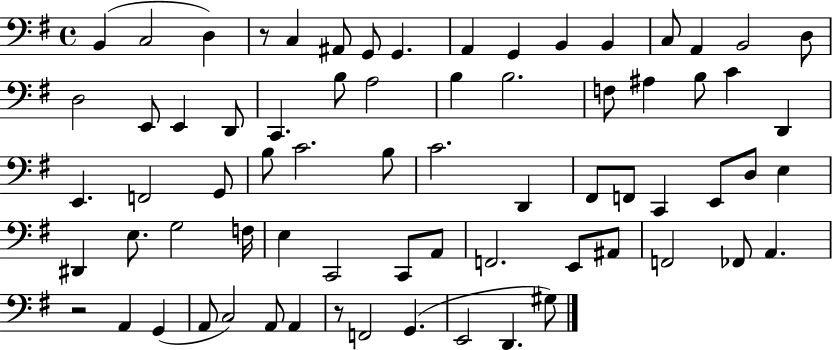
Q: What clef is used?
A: bass